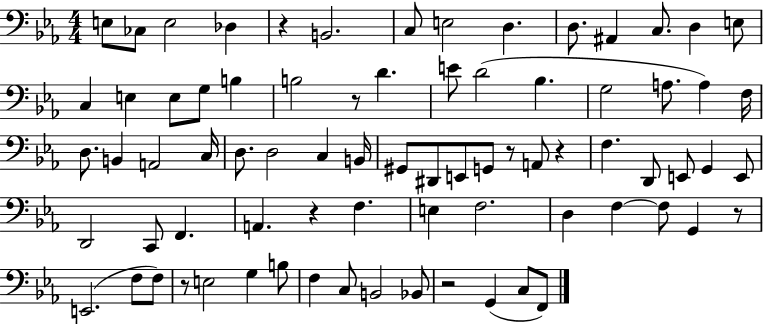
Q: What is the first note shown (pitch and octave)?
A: E3